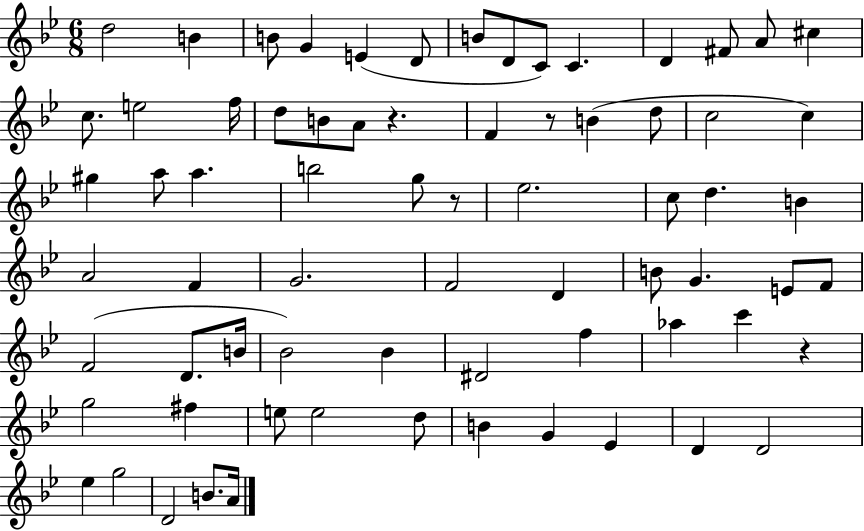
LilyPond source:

{
  \clef treble
  \numericTimeSignature
  \time 6/8
  \key bes \major
  d''2 b'4 | b'8 g'4 e'4( d'8 | b'8 d'8 c'8) c'4. | d'4 fis'8 a'8 cis''4 | \break c''8. e''2 f''16 | d''8 b'8 a'8 r4. | f'4 r8 b'4( d''8 | c''2 c''4) | \break gis''4 a''8 a''4. | b''2 g''8 r8 | ees''2. | c''8 d''4. b'4 | \break a'2 f'4 | g'2. | f'2 d'4 | b'8 g'4. e'8 f'8 | \break f'2( d'8. b'16 | bes'2) bes'4 | dis'2 f''4 | aes''4 c'''4 r4 | \break g''2 fis''4 | e''8 e''2 d''8 | b'4 g'4 ees'4 | d'4 d'2 | \break ees''4 g''2 | d'2 b'8. a'16 | \bar "|."
}